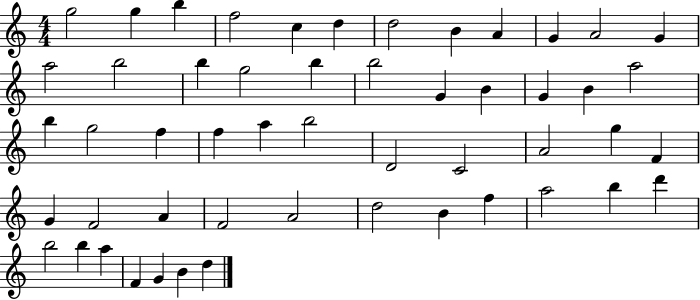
{
  \clef treble
  \numericTimeSignature
  \time 4/4
  \key c \major
  g''2 g''4 b''4 | f''2 c''4 d''4 | d''2 b'4 a'4 | g'4 a'2 g'4 | \break a''2 b''2 | b''4 g''2 b''4 | b''2 g'4 b'4 | g'4 b'4 a''2 | \break b''4 g''2 f''4 | f''4 a''4 b''2 | d'2 c'2 | a'2 g''4 f'4 | \break g'4 f'2 a'4 | f'2 a'2 | d''2 b'4 f''4 | a''2 b''4 d'''4 | \break b''2 b''4 a''4 | f'4 g'4 b'4 d''4 | \bar "|."
}